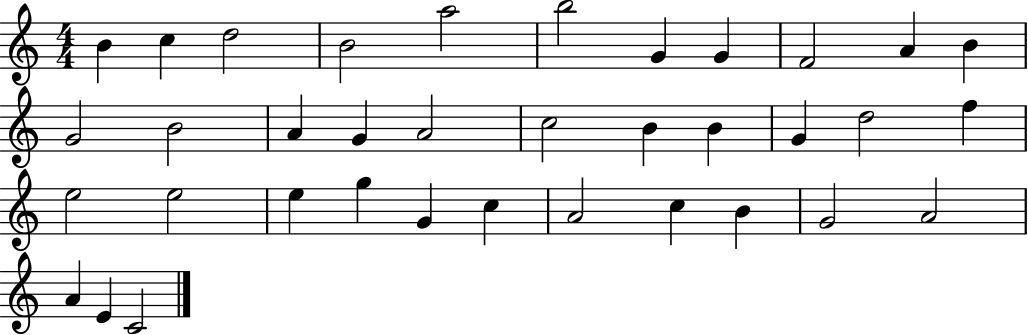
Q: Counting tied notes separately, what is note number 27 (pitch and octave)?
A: G4